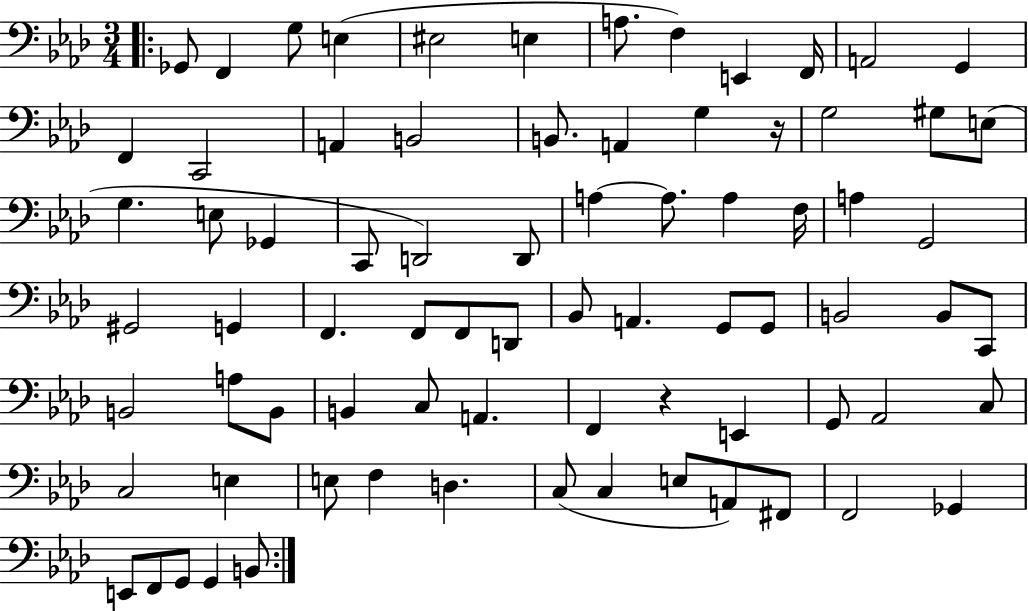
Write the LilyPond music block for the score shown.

{
  \clef bass
  \numericTimeSignature
  \time 3/4
  \key aes \major
  \repeat volta 2 { \bar ".|:" ges,8 f,4 g8 e4( | eis2 e4 | a8. f4) e,4 f,16 | a,2 g,4 | \break f,4 c,2 | a,4 b,2 | b,8. a,4 g4 r16 | g2 gis8 e8( | \break g4. e8 ges,4 | c,8 d,2) d,8 | a4~ a8. a4 f16 | a4 g,2 | \break gis,2 g,4 | f,4. f,8 f,8 d,8 | bes,8 a,4. g,8 g,8 | b,2 b,8 c,8 | \break b,2 a8 b,8 | b,4 c8 a,4. | f,4 r4 e,4 | g,8 aes,2 c8 | \break c2 e4 | e8 f4 d4. | c8( c4 e8 a,8) fis,8 | f,2 ges,4 | \break e,8 f,8 g,8 g,4 b,8 | }
}